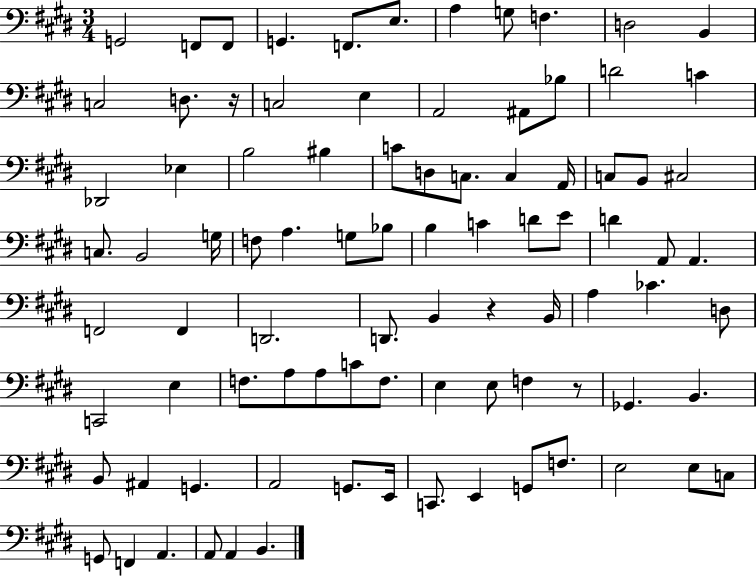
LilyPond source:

{
  \clef bass
  \numericTimeSignature
  \time 3/4
  \key e \major
  g,2 f,8 f,8 | g,4. f,8. e8. | a4 g8 f4. | d2 b,4 | \break c2 d8. r16 | c2 e4 | a,2 ais,8 bes8 | d'2 c'4 | \break des,2 ees4 | b2 bis4 | c'8 d8 c8. c4 a,16 | c8 b,8 cis2 | \break c8. b,2 g16 | f8 a4. g8 bes8 | b4 c'4 d'8 e'8 | d'4 a,8 a,4. | \break f,2 f,4 | d,2. | d,8. b,4 r4 b,16 | a4 ces'4. d8 | \break c,2 e4 | f8. a8 a8 c'8 f8. | e4 e8 f4 r8 | ges,4. b,4. | \break b,8 ais,4 g,4. | a,2 g,8. e,16 | c,8. e,4 g,8 f8. | e2 e8 c8 | \break g,8 f,4 a,4. | a,8 a,4 b,4. | \bar "|."
}